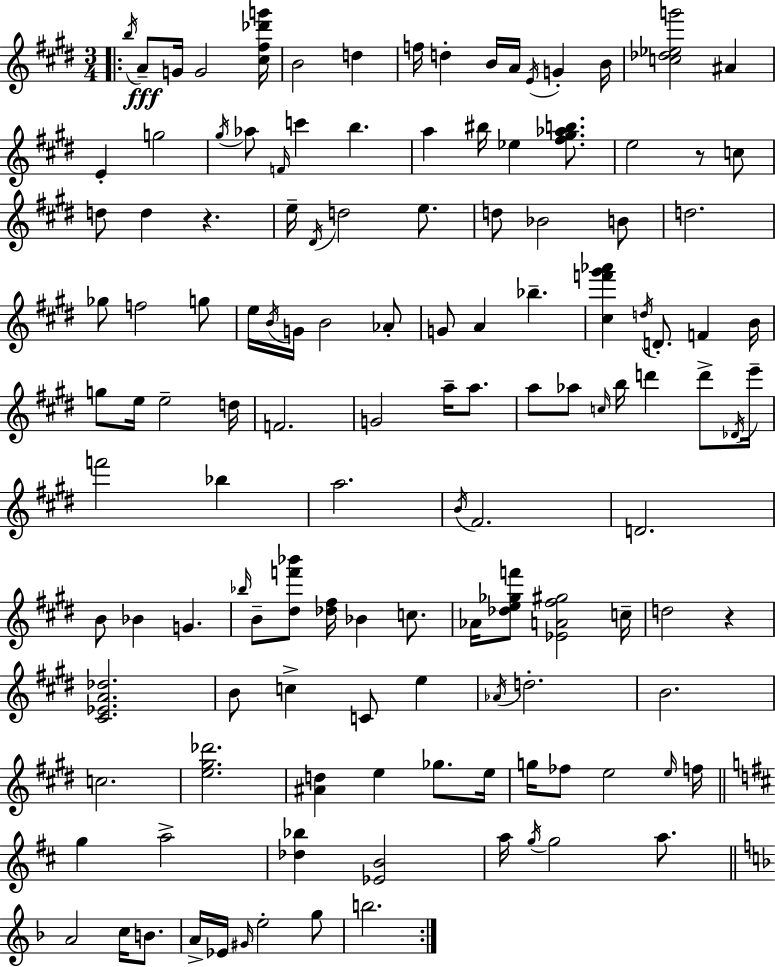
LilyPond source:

{
  \clef treble
  \numericTimeSignature
  \time 3/4
  \key e \major
  \repeat volta 2 { \bar ".|:" \acciaccatura { b''16 }\fff a'8-- g'16 g'2 <cis'' fis'' des''' g'''>16 | b'2 d''4 | f''16 d''4-. b'16 a'16 \acciaccatura { e'16 } g'4-. b'16 | <c'' des'' ees'' g'''>2 ais'4 | \break e'4-. g''2 | \acciaccatura { gis''16 } aes''8 \grace { f'16 } c'''4 b''4. | a''4 bis''16 ees''4 <fis'' gis'' aes'' b''>8. | e''2 r8 c''8 | \break d''8 d''4 r4. | e''16-- \acciaccatura { dis'16 } d''2 e''8. | d''8 bes'2 b'8 | d''2. | \break ges''8 f''2 g''8 | e''16 \acciaccatura { b'16 } g'16 b'2 aes'8-. | g'8 a'4 bes''4.-- | <cis'' f''' gis''' aes'''>4 \acciaccatura { d''16 } d'8.-. f'4 b'16 | \break g''8 e''16 e''2-- d''16 | f'2. | g'2 a''16-- a''8. | a''8 aes''8 \grace { c''16 } b''16 d'''4 d'''8-> \acciaccatura { des'16 } e'''16-- | \break f'''2 bes''4 | a''2. | \acciaccatura { b'16 } fis'2. | d'2. | \break b'8 bes'4 g'4. | \grace { bes''16 } b'8-- <dis'' f''' bes'''>8 <des'' fis''>16 bes'4 c''8. | aes'16 <des'' e'' ges'' f'''>8 <ees' a' fis'' gis''>2 c''16-- | d''2 r4 | \break <cis' ees' a' des''>2. | b'8 c''4-> c'8 e''4 | \acciaccatura { aes'16 } d''2.-. | b'2. | \break c''2. | <e'' gis'' des'''>2. | <ais' d''>4 e''4 ges''8. e''16 | g''16 fes''8 e''2 \grace { e''16 } f''16 | \break \bar "||" \break \key d \major g''4 a''2-> | <des'' bes''>4 <ees' b'>2 | a''16 \acciaccatura { g''16 } g''2 a''8. | \bar "||" \break \key f \major a'2 c''16 b'8. | a'16-> ees'16 \grace { gis'16 } e''2-. g''8 | b''2. | }
}